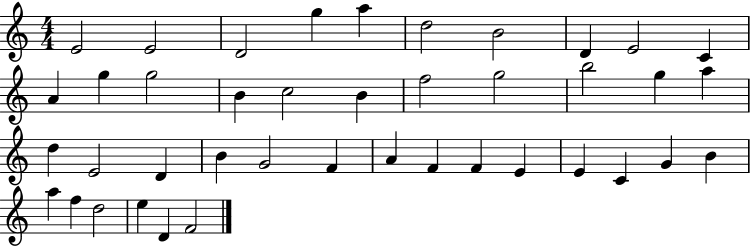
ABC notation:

X:1
T:
M:4/4
L:1/8
K:C
E4 E4 | D4 g2 a2 | d4 B4 | D2 E4 C2 |
A2 g2 g4 | B2 c4 B2 | f4 g4 | b4 g2 a2 |
d2 E4 D2 | B2 G4 F2 | A2 F2 F2 E2 | E2 C2 G2 B2 |
a2 f2 d4 | e2 D2 F4 |]